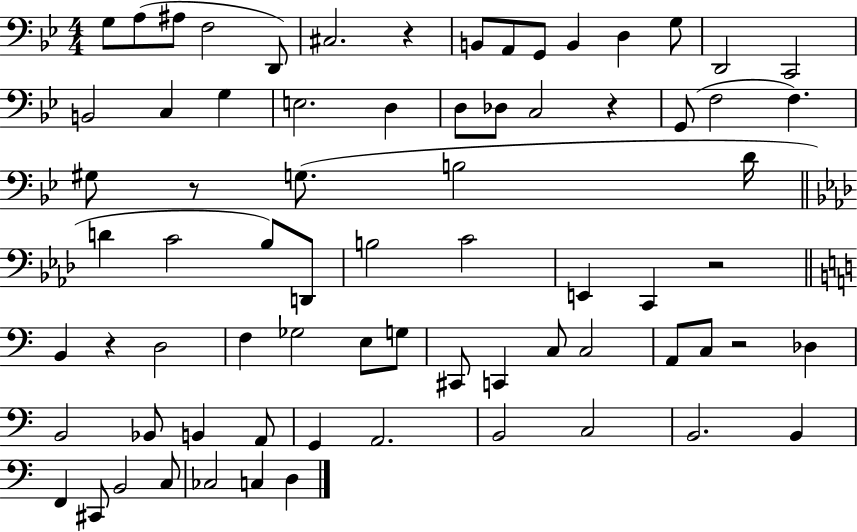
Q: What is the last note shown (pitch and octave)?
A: D3